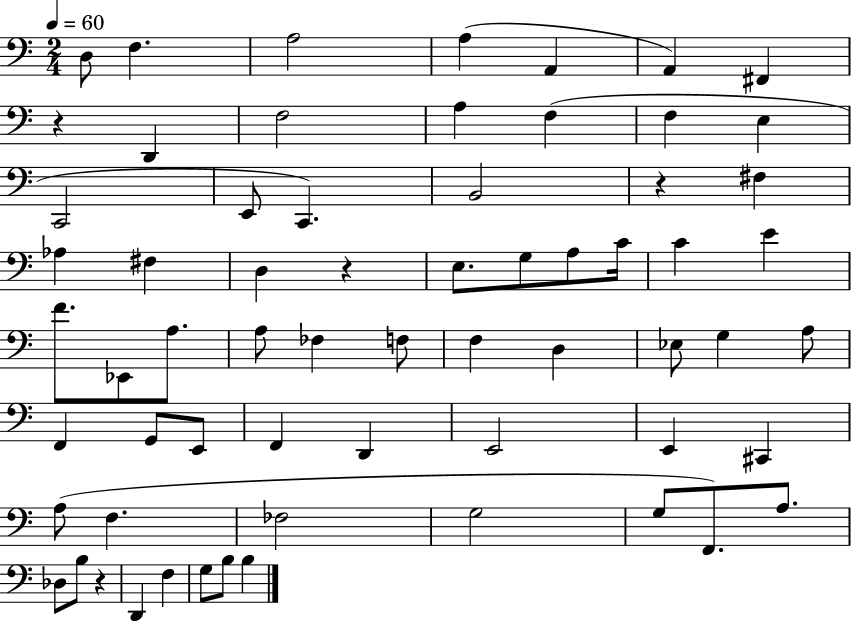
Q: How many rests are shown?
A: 4